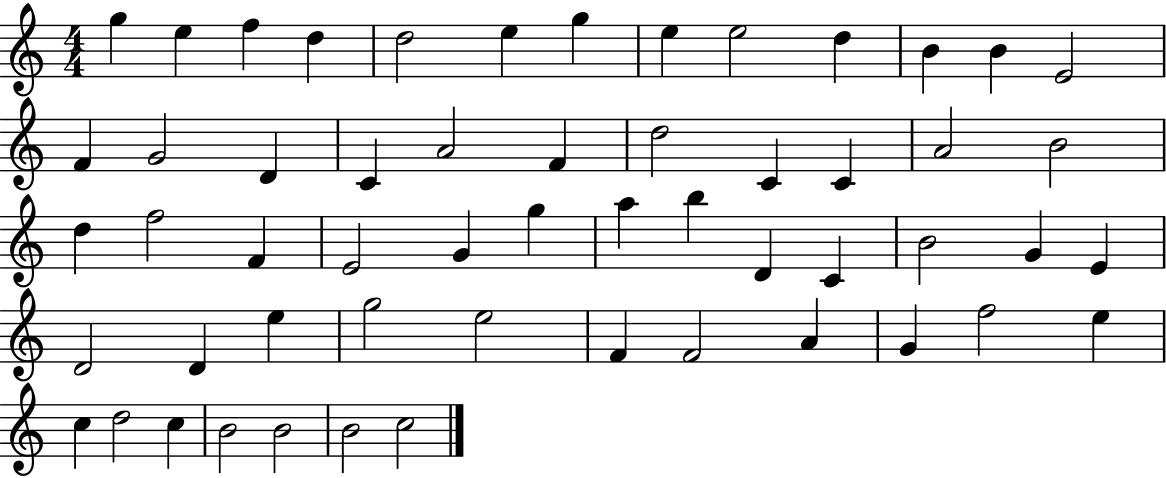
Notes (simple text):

G5/q E5/q F5/q D5/q D5/h E5/q G5/q E5/q E5/h D5/q B4/q B4/q E4/h F4/q G4/h D4/q C4/q A4/h F4/q D5/h C4/q C4/q A4/h B4/h D5/q F5/h F4/q E4/h G4/q G5/q A5/q B5/q D4/q C4/q B4/h G4/q E4/q D4/h D4/q E5/q G5/h E5/h F4/q F4/h A4/q G4/q F5/h E5/q C5/q D5/h C5/q B4/h B4/h B4/h C5/h